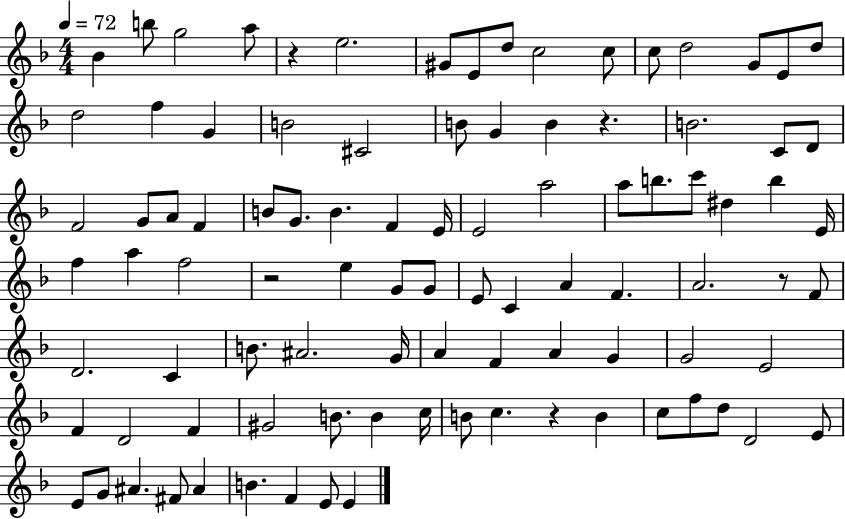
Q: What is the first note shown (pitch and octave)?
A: Bb4